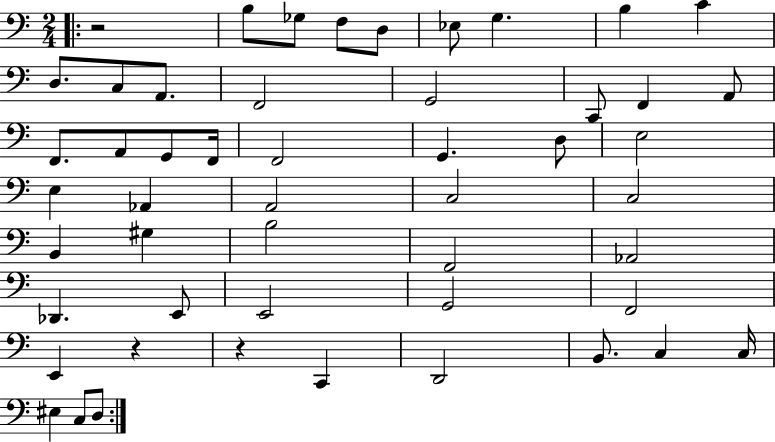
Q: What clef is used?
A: bass